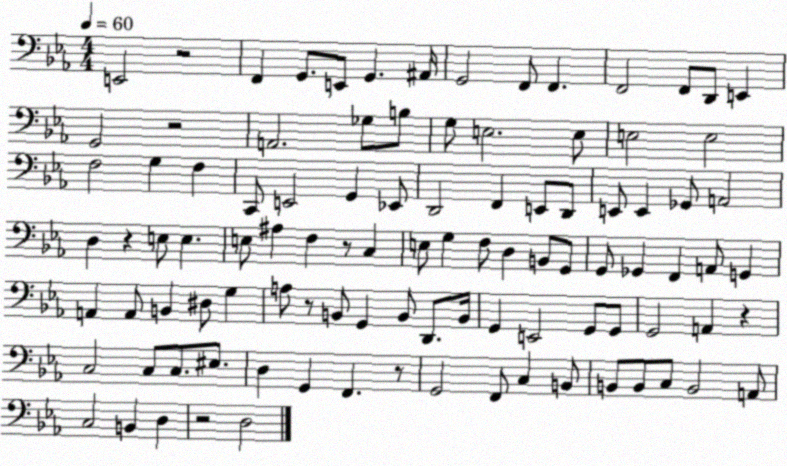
X:1
T:
M:4/4
L:1/8
Q:1/4=60
K:Eb clef=bass
=E,,4 z4 | F,,2 G,,3/2 =E,, G,,3 ^A,,/2 | G,,4 F,, F,,3 | F,,4 F,, D,, =E,,2 |
G,,4 z4 | =A,,6 _G, =B, | G, =E,6 =E, | =E,4 =E,4 |
F,4 G,2 F,2 | C,, =E,,4 G,,2 _E,, | D,,4 F,,2 =E,, D,, | =E,, =E,,2 _G,, =A,,4 |
D,2 z2 =E, =E,3 | =E, ^A,2 F,2 z C,2 | =E, G,2 F, D,2 =B,, G,, | G,, _G,,2 F,,2 =A,, =G,,2 |
=A,,2 =A,, =B,,2 ^D, G,2 | =A, z =B,, G,,2 =B,, D,,3/2 =B,,/2 | G,,2 =E,,4 G,, G,, | G,,4 =A,,2 z2 |
C,4 C, C,3/2 ^E,3/2 | D,2 G,,2 F,,3 z | G,,4 F,, C,2 =B,, | =B,, =B,, C, =B,,4 =A,, |
C,4 =B,,2 D,2 | z4 D,4 |]